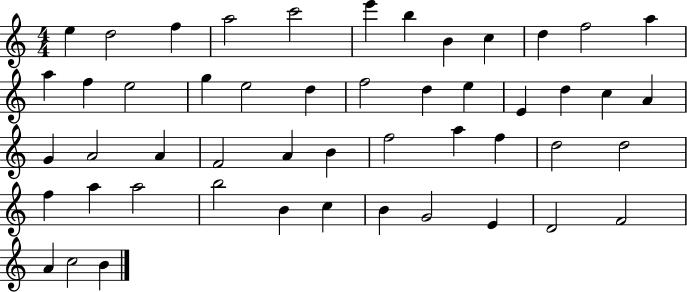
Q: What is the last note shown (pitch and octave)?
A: B4